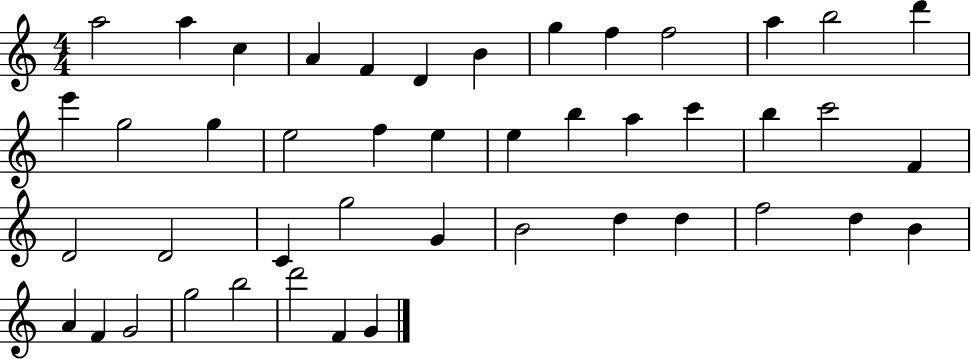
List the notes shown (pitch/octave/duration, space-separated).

A5/h A5/q C5/q A4/q F4/q D4/q B4/q G5/q F5/q F5/h A5/q B5/h D6/q E6/q G5/h G5/q E5/h F5/q E5/q E5/q B5/q A5/q C6/q B5/q C6/h F4/q D4/h D4/h C4/q G5/h G4/q B4/h D5/q D5/q F5/h D5/q B4/q A4/q F4/q G4/h G5/h B5/h D6/h F4/q G4/q